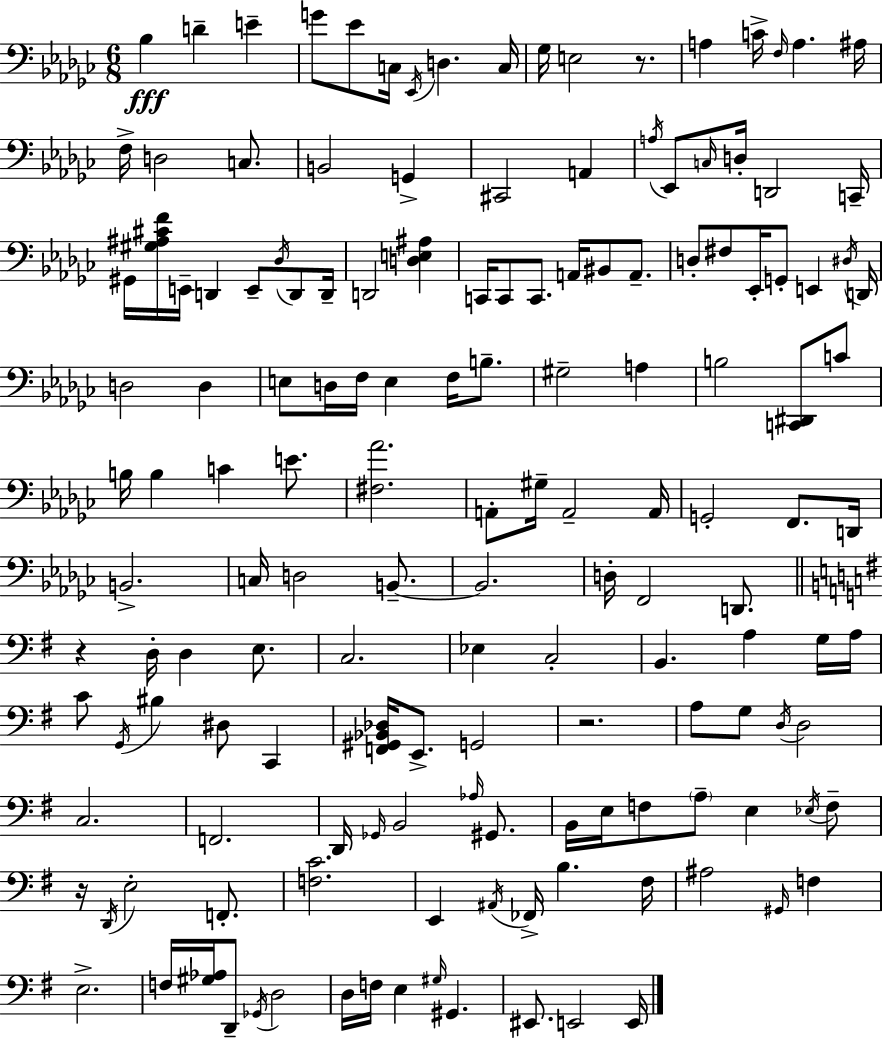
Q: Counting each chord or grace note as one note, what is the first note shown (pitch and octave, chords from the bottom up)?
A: Bb3